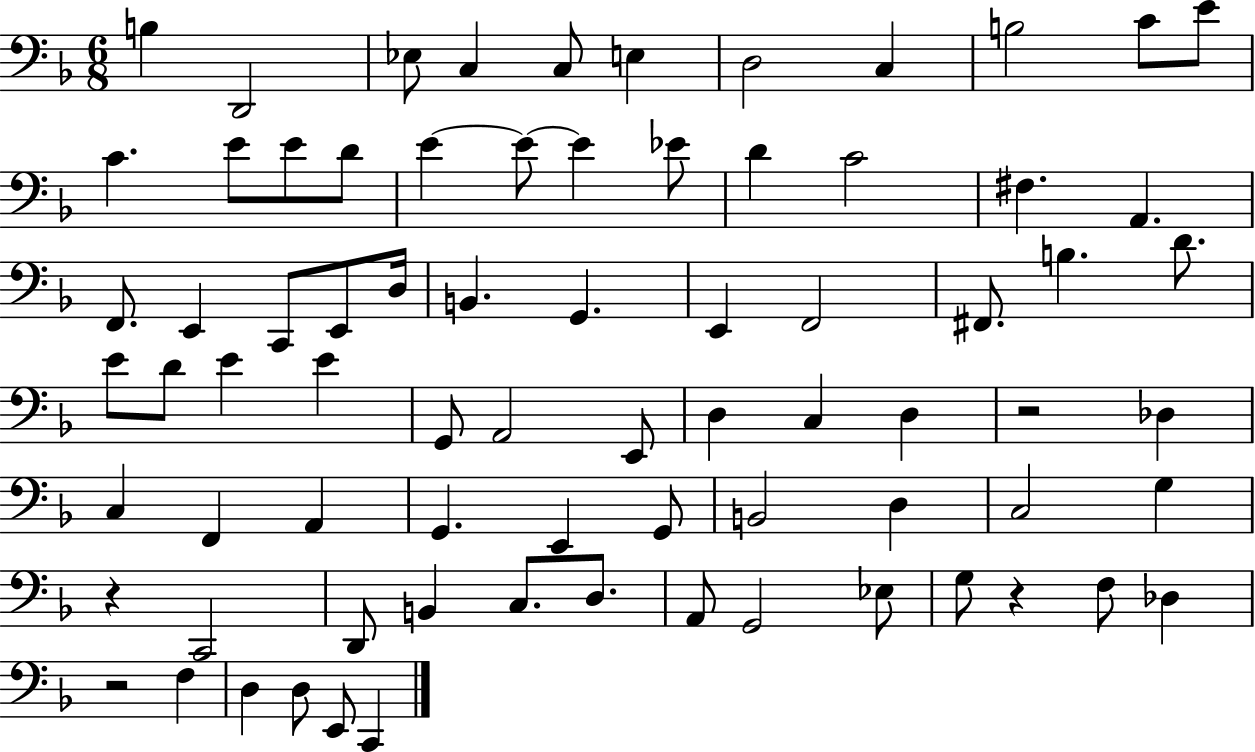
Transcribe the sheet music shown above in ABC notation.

X:1
T:
M:6/8
L:1/8
K:F clef=bass
=B,2 D,,4 | _E, C,2 C, =E,2 | D,4 C,2 | =B,4 C E |
C3 E E D | E2- E- E2 _E | D2 C4 | ^F,3 A,,3 |
F,,3/2 E,,2 C,, E,, D,/2 | =B,,3 G,,3 | E,,2 F,,4 | ^F,,3/2 =B,3 D3/2 |
E D E2 E2 | G,, A,,4 E,, | D,2 C,2 D,2 | z4 _D,2 |
C,2 F,,2 A,,2 | G,,3 E,,2 G,, | =B,,4 D,2 | C,4 G,2 |
z2 C,,4 | D,, =B,,2 C,3/2 D,3/2 | A,, G,,4 _E, | G, z2 F, _D,2 |
z4 F,2 | D,2 D, E,, C,,2 |]